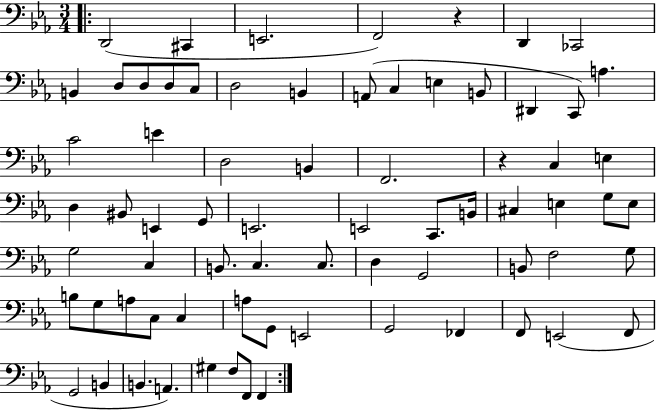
{
  \clef bass
  \numericTimeSignature
  \time 3/4
  \key ees \major
  \repeat volta 2 { \bar ".|:" d,2( cis,4 | e,2. | f,2) r4 | d,4 ces,2 | \break b,4 d8 d8 d8 c8 | d2 b,4 | a,8( c4 e4 b,8 | dis,4 c,8) a4. | \break c'2 e'4 | d2 b,4 | f,2. | r4 c4 e4 | \break d4 bis,8 e,4 g,8 | e,2. | e,2 c,8. b,16 | cis4 e4 g8 e8 | \break g2 c4 | b,8. c4. c8. | d4 g,2 | b,8 f2 g8 | \break b8 g8 a8 c8 c4 | a8 g,8 e,2 | g,2 fes,4 | f,8 e,2( f,8 | \break g,2 b,4 | b,4. a,4.) | gis4 f8 f,8 f,4 | }
}